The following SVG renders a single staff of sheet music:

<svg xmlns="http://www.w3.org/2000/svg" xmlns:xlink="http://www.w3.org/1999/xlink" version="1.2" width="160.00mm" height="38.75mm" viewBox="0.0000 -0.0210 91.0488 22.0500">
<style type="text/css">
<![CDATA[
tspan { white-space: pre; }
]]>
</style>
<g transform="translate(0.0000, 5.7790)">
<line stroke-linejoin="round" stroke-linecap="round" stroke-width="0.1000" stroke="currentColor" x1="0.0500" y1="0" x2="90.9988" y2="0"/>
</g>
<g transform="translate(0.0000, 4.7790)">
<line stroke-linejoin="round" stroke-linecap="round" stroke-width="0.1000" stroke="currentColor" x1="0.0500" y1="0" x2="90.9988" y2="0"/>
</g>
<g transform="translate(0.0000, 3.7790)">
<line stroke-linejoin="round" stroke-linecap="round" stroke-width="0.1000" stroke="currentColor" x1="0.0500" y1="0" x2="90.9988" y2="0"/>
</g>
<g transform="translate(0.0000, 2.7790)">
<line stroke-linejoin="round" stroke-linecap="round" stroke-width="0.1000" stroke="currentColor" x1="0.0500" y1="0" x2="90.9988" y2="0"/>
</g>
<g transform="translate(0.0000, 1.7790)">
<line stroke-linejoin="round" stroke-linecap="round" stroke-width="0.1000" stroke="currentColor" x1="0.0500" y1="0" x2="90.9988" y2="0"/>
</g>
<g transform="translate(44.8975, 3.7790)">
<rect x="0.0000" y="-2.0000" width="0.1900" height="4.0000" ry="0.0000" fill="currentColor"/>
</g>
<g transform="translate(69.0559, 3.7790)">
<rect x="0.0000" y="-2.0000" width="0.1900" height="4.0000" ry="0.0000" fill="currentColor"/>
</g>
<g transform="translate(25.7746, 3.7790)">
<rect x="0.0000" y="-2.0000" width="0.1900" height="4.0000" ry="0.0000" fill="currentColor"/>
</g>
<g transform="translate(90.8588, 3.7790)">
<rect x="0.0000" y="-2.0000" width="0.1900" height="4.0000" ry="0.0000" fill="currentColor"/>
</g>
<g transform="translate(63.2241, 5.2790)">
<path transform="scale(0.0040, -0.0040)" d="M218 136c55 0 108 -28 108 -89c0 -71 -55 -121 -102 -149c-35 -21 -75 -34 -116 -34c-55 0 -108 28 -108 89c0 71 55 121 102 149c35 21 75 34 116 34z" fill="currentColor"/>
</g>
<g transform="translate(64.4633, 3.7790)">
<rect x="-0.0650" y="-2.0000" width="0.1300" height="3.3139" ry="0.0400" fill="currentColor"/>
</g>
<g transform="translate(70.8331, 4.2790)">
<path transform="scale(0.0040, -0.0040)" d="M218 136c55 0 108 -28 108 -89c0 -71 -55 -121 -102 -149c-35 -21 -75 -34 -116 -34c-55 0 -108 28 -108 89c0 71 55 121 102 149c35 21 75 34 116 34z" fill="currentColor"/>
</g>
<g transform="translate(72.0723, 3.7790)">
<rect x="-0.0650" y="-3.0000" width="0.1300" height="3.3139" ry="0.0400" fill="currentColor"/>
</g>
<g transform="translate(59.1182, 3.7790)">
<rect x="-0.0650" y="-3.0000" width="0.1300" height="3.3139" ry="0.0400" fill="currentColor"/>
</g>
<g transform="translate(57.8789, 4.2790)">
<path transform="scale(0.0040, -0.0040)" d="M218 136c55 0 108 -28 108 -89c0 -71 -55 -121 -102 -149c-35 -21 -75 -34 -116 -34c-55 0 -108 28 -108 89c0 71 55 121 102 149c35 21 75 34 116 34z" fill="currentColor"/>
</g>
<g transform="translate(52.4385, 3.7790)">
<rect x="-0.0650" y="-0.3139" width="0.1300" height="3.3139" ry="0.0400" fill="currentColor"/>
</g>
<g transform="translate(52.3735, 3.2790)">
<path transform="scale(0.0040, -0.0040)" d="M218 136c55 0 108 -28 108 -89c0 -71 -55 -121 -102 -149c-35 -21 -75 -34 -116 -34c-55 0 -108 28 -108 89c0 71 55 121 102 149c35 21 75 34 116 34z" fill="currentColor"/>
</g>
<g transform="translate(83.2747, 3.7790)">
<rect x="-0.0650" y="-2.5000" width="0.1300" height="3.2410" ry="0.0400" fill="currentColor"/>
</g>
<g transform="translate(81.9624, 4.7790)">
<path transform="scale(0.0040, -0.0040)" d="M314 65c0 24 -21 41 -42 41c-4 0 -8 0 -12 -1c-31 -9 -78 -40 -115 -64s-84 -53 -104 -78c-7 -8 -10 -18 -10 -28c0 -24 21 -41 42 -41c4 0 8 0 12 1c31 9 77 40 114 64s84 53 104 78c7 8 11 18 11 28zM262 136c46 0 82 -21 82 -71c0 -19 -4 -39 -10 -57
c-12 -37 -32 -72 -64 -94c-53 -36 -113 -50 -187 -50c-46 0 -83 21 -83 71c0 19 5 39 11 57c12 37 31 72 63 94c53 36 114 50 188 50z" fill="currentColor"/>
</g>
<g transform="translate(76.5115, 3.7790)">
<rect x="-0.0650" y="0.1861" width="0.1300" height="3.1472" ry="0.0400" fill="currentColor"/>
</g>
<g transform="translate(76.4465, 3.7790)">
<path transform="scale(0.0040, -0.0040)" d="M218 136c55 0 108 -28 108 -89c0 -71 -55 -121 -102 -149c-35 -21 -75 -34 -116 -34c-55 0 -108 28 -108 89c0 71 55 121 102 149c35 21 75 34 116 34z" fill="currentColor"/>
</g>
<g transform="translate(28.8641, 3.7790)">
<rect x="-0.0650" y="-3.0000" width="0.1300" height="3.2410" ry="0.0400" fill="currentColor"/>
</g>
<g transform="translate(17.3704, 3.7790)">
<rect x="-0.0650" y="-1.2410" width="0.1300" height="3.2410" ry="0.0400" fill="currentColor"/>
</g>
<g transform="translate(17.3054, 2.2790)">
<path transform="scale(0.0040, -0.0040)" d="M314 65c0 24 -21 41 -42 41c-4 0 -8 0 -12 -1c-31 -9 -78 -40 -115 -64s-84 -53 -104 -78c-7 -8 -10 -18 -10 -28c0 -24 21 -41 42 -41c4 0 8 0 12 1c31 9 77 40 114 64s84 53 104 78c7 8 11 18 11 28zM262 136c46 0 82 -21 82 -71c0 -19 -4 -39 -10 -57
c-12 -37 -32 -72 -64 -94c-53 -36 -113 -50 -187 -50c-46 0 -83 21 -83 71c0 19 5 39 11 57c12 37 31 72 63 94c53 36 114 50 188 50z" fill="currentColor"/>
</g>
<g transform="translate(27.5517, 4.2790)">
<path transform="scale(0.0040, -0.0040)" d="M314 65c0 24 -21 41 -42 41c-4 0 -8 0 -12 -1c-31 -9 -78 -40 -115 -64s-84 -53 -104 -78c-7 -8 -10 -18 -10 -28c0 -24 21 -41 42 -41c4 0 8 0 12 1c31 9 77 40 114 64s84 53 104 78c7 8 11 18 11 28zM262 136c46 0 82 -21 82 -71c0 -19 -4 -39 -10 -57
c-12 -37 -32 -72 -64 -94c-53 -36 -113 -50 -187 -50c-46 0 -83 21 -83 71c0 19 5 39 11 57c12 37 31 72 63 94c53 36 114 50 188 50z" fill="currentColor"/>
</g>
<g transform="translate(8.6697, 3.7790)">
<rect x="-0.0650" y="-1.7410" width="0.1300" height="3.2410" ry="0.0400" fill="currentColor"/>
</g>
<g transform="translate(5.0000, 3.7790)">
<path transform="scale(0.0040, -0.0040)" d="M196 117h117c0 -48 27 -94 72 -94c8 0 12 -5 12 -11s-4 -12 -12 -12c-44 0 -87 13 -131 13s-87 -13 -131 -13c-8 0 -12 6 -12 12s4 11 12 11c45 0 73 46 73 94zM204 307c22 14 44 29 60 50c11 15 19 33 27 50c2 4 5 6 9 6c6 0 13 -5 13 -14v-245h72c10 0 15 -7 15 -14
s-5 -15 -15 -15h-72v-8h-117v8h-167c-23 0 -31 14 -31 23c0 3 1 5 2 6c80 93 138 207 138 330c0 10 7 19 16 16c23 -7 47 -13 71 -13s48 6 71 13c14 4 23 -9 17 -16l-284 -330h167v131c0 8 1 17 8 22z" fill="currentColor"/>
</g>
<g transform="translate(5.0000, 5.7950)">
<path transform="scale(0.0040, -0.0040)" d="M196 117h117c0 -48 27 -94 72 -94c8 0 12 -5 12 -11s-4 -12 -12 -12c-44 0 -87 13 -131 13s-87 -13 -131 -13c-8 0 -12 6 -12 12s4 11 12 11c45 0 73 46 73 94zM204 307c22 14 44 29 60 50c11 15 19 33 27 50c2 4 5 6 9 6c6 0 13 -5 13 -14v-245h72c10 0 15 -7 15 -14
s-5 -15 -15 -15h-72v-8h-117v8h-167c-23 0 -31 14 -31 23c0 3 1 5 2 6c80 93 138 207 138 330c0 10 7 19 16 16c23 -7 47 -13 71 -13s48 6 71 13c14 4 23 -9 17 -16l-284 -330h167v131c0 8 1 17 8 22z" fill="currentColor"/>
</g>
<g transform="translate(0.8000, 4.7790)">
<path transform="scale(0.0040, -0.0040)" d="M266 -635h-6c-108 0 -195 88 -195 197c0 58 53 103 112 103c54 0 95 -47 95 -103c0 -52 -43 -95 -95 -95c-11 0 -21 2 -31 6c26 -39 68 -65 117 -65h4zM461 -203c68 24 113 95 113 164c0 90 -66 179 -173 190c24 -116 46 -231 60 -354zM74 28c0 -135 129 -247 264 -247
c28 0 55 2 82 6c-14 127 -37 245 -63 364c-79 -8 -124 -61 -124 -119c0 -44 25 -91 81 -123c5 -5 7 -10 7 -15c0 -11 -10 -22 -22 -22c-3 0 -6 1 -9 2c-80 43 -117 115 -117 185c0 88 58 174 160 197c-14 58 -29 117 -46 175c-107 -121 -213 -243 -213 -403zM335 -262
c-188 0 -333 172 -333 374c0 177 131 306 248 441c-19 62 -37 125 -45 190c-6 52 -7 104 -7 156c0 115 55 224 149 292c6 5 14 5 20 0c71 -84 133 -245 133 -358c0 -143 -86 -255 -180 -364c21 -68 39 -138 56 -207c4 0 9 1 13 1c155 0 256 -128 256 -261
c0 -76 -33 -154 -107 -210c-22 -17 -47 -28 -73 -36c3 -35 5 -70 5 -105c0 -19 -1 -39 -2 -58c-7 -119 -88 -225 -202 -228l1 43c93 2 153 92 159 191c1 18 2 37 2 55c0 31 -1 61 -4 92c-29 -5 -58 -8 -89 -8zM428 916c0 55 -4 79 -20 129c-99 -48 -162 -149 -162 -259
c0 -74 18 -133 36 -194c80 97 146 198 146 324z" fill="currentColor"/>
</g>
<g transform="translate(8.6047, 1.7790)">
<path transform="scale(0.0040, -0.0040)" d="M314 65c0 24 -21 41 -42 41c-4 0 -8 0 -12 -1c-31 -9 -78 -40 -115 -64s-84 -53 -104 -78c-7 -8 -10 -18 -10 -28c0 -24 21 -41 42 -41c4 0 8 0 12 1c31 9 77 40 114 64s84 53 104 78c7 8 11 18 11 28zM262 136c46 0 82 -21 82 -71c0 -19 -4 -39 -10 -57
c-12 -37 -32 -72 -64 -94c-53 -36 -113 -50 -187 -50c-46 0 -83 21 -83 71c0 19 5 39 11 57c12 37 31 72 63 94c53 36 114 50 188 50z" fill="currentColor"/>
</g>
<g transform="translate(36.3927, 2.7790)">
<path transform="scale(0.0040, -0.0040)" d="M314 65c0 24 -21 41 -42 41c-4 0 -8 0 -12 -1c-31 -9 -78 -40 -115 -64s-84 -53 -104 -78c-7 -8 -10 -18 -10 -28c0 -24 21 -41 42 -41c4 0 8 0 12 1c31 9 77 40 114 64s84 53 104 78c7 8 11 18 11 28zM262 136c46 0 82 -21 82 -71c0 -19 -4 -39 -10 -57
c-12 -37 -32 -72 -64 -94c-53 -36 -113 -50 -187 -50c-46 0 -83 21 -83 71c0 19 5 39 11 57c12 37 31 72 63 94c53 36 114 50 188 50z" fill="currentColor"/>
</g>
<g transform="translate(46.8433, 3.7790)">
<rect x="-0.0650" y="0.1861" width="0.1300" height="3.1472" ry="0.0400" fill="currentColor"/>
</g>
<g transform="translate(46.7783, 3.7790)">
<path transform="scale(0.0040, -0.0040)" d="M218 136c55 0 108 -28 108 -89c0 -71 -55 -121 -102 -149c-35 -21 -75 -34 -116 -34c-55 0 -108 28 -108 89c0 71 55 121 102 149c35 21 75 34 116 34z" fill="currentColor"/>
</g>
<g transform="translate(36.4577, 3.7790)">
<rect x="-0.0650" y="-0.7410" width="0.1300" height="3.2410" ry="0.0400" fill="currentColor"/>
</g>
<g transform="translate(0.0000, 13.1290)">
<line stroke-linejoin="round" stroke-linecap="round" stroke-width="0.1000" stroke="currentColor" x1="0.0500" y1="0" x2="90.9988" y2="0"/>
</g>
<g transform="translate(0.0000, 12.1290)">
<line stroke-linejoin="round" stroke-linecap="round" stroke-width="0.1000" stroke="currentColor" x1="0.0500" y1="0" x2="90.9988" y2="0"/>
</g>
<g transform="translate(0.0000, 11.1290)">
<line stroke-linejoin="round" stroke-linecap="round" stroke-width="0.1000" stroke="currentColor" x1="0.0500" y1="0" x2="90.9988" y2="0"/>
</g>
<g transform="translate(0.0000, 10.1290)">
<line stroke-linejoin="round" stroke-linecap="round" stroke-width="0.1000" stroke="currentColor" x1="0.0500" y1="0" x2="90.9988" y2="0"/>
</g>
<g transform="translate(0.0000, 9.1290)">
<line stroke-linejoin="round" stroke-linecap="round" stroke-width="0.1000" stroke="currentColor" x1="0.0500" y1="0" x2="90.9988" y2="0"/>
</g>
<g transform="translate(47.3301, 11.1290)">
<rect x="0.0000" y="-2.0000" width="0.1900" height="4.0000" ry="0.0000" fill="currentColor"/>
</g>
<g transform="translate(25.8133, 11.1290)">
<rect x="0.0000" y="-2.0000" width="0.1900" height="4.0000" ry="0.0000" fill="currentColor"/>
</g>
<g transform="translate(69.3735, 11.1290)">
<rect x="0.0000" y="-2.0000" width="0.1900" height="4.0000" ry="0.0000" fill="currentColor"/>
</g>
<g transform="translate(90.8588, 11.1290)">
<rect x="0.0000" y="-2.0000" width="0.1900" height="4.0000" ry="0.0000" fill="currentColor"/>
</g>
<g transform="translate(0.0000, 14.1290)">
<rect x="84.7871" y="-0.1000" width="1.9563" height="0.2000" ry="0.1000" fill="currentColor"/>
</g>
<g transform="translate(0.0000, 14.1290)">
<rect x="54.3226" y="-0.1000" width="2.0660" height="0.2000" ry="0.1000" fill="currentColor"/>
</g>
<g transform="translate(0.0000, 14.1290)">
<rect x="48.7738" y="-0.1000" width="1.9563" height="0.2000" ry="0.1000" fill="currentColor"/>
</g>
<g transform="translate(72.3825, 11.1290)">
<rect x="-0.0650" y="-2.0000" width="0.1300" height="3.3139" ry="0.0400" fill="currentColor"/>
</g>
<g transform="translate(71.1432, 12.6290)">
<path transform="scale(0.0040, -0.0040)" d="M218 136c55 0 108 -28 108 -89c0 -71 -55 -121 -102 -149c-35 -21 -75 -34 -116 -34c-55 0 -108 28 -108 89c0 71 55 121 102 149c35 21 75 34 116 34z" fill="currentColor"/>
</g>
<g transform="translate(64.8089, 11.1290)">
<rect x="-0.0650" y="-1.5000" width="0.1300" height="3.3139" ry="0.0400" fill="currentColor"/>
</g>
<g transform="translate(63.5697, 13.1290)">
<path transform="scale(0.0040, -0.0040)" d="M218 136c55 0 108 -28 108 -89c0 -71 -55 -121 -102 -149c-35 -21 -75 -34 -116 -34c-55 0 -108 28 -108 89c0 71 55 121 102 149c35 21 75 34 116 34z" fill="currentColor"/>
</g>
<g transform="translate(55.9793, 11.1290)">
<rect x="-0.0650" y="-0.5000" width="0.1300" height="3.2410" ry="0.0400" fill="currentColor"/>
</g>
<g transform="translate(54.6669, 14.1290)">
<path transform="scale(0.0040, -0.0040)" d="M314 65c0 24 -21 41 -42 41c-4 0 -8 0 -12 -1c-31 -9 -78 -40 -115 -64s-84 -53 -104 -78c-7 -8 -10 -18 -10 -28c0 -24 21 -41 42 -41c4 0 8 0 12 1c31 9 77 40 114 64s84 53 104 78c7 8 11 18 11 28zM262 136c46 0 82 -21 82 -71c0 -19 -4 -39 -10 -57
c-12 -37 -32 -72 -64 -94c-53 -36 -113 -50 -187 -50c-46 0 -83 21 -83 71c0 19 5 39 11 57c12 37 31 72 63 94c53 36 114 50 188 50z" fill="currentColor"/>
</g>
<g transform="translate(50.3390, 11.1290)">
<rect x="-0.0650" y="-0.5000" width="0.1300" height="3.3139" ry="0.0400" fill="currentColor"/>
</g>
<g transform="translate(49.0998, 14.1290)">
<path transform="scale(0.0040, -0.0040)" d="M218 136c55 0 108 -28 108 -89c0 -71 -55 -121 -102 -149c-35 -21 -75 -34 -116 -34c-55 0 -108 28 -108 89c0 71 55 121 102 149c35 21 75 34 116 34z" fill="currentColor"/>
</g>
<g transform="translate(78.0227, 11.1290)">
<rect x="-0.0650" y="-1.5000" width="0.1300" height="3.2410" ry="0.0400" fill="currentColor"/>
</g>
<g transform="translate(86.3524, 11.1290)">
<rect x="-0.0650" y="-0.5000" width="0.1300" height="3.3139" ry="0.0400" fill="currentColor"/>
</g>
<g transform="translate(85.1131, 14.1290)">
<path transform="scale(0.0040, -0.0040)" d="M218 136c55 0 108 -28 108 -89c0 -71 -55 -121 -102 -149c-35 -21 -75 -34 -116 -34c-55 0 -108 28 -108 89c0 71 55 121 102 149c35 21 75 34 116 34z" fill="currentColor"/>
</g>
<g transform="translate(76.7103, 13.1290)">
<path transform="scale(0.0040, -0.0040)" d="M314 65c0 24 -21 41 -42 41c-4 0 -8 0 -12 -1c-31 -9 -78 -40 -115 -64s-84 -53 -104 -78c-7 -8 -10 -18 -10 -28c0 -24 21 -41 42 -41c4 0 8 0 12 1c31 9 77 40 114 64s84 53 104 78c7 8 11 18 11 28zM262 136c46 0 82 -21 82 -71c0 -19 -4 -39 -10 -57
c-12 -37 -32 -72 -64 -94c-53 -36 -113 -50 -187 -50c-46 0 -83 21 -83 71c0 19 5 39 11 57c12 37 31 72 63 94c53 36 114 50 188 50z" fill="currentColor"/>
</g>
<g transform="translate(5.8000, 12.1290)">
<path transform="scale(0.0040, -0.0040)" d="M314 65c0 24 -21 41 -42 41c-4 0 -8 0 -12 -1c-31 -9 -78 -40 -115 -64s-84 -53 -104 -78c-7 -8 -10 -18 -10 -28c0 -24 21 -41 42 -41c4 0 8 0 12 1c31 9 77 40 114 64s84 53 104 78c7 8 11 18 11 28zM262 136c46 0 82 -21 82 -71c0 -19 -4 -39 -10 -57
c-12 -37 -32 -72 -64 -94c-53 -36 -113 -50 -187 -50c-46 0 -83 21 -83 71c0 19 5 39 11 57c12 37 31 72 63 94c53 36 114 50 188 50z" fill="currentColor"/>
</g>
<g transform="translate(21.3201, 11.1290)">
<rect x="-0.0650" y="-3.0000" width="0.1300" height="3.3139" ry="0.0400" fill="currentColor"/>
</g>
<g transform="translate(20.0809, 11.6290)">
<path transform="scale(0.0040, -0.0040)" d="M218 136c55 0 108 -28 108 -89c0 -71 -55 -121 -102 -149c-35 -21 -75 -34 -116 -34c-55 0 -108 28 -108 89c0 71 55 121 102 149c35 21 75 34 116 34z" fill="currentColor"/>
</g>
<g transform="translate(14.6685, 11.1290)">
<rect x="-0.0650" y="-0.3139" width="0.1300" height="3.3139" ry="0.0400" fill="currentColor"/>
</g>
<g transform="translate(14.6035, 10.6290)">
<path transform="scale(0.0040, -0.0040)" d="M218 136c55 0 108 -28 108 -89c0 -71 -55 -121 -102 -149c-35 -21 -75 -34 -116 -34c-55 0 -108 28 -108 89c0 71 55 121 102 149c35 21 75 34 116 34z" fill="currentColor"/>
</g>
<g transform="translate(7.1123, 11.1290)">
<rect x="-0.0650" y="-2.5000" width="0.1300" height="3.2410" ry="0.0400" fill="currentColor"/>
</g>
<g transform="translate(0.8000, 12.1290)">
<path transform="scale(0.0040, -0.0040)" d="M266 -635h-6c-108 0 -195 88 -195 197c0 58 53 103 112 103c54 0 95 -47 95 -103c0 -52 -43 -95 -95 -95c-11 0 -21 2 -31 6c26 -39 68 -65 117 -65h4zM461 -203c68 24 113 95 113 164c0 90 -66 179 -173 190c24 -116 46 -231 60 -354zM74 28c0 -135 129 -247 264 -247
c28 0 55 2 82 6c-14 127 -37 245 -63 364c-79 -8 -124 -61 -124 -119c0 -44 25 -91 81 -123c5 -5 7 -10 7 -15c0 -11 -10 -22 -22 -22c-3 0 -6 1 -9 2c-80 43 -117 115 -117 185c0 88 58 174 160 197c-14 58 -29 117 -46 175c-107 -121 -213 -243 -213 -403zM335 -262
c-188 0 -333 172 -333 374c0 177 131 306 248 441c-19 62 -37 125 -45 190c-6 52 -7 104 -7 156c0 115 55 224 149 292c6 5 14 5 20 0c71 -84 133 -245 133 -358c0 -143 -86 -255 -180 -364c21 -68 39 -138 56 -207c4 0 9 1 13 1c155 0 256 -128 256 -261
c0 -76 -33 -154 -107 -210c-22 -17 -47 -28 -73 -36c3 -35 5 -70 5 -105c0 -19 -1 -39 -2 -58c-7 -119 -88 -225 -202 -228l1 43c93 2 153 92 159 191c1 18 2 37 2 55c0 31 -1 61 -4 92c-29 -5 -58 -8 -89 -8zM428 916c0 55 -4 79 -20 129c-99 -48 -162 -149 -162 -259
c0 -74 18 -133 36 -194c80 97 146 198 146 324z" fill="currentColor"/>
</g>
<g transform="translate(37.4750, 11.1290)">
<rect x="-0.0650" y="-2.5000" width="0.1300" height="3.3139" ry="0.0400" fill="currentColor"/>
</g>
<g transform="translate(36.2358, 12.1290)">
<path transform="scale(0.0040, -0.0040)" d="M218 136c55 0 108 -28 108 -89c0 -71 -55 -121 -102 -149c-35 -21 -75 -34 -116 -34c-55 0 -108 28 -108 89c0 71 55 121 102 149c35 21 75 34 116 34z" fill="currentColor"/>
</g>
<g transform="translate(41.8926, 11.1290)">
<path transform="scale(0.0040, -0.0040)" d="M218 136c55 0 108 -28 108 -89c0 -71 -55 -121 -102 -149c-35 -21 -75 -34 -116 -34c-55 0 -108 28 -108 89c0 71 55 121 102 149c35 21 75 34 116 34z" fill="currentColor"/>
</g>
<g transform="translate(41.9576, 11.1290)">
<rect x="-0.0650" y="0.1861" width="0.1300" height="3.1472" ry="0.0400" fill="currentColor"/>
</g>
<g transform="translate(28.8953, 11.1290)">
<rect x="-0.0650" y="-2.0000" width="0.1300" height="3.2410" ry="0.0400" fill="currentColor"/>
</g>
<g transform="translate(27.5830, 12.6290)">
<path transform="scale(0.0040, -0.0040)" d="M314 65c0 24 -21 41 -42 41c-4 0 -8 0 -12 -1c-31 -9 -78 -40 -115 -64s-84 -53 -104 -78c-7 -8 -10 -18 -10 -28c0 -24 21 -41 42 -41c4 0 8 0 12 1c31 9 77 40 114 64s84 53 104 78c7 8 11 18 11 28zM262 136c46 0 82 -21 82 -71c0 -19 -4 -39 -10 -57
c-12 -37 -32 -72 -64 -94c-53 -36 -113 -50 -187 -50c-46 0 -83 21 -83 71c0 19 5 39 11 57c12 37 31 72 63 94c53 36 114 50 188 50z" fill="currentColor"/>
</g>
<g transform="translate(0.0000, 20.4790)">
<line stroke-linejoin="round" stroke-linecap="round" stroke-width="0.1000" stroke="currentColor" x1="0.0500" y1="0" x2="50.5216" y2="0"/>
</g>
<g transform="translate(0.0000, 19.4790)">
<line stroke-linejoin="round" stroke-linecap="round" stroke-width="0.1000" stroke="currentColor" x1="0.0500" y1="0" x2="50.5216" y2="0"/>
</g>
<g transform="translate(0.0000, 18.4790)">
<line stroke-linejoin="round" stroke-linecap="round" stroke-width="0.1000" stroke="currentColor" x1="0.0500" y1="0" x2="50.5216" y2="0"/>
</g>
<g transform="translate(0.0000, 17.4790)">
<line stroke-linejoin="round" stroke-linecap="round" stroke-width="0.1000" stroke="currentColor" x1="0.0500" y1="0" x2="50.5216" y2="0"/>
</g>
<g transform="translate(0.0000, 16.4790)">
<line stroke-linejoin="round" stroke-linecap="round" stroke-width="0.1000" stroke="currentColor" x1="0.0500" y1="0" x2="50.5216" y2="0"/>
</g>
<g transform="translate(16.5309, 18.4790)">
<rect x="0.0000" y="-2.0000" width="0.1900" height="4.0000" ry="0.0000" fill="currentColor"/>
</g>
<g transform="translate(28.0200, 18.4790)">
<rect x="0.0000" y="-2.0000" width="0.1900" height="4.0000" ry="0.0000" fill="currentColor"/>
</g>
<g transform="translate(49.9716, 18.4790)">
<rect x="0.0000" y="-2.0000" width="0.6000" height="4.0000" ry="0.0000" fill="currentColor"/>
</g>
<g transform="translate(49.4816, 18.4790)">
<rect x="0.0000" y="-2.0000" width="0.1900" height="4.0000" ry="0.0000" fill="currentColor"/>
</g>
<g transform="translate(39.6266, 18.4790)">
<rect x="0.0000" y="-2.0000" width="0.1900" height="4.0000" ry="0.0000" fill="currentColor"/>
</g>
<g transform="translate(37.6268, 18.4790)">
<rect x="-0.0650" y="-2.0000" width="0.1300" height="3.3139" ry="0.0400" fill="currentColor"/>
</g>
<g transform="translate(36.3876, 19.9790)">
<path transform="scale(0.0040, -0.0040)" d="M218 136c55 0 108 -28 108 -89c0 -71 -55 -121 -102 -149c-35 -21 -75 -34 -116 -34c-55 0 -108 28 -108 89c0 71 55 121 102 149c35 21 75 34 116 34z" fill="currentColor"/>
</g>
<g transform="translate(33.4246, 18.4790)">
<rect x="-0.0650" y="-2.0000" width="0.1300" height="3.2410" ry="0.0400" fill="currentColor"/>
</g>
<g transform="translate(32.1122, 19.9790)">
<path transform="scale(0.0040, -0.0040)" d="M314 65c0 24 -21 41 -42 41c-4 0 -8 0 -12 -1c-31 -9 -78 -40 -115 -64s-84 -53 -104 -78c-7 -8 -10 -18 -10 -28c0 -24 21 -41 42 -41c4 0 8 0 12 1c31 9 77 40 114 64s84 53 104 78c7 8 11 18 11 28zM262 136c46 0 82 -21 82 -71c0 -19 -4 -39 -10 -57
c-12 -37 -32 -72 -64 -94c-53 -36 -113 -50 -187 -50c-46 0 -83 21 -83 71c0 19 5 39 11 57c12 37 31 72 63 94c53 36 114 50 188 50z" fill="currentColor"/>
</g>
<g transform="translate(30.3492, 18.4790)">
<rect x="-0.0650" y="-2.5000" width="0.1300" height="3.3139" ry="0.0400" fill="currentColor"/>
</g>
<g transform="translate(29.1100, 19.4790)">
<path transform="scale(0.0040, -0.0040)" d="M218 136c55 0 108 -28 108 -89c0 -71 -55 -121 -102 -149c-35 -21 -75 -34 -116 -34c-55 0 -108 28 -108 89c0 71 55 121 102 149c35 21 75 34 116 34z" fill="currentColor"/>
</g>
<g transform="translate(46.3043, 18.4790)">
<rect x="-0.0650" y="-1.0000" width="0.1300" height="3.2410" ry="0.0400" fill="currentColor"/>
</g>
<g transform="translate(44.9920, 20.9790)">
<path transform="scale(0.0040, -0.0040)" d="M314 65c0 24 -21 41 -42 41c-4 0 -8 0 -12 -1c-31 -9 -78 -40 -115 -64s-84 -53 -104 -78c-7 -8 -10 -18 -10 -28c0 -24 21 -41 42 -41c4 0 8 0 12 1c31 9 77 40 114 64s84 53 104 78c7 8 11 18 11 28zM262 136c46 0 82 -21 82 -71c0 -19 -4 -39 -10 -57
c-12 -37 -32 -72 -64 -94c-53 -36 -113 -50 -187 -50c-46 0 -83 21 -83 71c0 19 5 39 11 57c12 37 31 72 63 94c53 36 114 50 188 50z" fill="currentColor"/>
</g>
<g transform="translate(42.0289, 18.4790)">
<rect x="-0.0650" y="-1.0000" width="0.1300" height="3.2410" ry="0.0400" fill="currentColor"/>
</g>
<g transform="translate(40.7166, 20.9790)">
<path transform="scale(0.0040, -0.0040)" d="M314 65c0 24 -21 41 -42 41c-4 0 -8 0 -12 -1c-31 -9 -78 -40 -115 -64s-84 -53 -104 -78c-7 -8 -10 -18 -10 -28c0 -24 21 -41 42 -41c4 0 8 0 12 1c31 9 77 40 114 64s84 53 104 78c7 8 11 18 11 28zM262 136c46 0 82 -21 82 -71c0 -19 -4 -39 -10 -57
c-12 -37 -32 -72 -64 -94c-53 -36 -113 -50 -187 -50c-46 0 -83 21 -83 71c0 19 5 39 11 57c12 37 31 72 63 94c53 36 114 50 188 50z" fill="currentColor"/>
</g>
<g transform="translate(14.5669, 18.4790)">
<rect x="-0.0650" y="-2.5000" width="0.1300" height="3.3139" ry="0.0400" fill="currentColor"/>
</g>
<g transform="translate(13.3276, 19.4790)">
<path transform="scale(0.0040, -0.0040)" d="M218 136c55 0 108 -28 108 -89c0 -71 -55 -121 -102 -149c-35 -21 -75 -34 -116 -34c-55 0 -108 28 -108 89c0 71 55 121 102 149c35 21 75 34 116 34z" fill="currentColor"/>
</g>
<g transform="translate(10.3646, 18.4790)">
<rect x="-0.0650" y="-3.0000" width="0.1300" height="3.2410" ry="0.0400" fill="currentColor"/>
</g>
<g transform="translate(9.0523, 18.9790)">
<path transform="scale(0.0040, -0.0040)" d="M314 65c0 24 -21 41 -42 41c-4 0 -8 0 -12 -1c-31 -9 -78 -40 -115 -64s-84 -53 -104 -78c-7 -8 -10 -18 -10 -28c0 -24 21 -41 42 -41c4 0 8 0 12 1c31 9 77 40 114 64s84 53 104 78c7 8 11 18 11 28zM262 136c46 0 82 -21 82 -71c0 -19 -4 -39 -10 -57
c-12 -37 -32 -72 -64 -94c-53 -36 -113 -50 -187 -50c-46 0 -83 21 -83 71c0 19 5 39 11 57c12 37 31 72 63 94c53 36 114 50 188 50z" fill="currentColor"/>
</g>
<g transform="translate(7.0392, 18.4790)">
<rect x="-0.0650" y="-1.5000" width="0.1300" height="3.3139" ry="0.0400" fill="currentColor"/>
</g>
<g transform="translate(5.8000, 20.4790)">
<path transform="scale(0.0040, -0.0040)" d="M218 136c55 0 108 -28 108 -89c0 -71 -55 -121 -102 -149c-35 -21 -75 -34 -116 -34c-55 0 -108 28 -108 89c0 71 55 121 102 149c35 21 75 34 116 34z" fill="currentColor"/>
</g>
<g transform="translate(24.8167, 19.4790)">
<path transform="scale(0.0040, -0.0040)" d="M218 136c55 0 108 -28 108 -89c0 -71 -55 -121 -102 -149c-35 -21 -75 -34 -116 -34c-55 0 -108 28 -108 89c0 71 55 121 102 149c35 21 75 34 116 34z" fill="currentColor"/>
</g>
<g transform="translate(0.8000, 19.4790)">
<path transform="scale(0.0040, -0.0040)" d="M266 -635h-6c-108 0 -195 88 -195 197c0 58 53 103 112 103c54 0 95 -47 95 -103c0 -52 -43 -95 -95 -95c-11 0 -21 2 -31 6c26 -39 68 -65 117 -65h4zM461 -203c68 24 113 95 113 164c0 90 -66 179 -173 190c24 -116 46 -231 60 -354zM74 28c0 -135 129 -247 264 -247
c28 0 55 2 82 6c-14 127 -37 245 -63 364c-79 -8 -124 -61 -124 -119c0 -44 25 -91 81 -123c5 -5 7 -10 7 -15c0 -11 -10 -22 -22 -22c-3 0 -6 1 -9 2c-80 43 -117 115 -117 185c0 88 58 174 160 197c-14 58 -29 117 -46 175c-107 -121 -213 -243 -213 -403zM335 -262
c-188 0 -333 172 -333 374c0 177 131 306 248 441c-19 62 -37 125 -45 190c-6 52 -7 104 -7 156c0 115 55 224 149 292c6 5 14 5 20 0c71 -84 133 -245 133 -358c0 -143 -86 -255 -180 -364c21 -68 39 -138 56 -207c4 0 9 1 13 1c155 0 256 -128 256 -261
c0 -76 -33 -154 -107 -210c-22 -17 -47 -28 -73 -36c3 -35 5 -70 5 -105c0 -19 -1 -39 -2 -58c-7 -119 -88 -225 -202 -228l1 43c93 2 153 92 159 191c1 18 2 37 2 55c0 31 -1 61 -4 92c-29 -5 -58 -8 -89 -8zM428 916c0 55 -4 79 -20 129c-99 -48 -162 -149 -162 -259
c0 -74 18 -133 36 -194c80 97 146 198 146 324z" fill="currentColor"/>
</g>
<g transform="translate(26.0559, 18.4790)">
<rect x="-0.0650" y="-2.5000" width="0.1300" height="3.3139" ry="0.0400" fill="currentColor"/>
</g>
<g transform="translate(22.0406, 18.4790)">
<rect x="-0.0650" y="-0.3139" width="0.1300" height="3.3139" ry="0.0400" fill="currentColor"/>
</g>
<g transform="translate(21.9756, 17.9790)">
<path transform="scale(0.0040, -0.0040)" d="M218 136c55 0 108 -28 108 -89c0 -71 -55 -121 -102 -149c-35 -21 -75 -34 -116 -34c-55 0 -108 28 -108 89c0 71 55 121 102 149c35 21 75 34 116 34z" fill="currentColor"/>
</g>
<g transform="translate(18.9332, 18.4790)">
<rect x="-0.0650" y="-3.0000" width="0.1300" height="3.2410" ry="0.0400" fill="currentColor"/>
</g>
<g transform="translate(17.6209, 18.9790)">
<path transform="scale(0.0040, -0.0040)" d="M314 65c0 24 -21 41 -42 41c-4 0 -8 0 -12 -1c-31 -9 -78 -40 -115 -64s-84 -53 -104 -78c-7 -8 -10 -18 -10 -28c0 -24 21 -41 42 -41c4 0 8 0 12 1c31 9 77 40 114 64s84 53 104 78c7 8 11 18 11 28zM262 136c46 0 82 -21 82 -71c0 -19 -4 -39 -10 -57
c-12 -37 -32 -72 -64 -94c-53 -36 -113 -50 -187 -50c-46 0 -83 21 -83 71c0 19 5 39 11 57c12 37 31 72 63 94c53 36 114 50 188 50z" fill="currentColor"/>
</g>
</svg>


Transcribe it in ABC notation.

X:1
T:
M:4/4
L:1/8
K:C
f4 e4 | A4 d4 | B2 c2 A2 F2 | A2 B2 G4 |
G4 c2 A2 | F4 G2 B2 | C2 C4 E2 | F2 E4 C2 |
E2 A4 G2 | A4 c2 G2 | G2 F4 F2 | D4 D4 |]